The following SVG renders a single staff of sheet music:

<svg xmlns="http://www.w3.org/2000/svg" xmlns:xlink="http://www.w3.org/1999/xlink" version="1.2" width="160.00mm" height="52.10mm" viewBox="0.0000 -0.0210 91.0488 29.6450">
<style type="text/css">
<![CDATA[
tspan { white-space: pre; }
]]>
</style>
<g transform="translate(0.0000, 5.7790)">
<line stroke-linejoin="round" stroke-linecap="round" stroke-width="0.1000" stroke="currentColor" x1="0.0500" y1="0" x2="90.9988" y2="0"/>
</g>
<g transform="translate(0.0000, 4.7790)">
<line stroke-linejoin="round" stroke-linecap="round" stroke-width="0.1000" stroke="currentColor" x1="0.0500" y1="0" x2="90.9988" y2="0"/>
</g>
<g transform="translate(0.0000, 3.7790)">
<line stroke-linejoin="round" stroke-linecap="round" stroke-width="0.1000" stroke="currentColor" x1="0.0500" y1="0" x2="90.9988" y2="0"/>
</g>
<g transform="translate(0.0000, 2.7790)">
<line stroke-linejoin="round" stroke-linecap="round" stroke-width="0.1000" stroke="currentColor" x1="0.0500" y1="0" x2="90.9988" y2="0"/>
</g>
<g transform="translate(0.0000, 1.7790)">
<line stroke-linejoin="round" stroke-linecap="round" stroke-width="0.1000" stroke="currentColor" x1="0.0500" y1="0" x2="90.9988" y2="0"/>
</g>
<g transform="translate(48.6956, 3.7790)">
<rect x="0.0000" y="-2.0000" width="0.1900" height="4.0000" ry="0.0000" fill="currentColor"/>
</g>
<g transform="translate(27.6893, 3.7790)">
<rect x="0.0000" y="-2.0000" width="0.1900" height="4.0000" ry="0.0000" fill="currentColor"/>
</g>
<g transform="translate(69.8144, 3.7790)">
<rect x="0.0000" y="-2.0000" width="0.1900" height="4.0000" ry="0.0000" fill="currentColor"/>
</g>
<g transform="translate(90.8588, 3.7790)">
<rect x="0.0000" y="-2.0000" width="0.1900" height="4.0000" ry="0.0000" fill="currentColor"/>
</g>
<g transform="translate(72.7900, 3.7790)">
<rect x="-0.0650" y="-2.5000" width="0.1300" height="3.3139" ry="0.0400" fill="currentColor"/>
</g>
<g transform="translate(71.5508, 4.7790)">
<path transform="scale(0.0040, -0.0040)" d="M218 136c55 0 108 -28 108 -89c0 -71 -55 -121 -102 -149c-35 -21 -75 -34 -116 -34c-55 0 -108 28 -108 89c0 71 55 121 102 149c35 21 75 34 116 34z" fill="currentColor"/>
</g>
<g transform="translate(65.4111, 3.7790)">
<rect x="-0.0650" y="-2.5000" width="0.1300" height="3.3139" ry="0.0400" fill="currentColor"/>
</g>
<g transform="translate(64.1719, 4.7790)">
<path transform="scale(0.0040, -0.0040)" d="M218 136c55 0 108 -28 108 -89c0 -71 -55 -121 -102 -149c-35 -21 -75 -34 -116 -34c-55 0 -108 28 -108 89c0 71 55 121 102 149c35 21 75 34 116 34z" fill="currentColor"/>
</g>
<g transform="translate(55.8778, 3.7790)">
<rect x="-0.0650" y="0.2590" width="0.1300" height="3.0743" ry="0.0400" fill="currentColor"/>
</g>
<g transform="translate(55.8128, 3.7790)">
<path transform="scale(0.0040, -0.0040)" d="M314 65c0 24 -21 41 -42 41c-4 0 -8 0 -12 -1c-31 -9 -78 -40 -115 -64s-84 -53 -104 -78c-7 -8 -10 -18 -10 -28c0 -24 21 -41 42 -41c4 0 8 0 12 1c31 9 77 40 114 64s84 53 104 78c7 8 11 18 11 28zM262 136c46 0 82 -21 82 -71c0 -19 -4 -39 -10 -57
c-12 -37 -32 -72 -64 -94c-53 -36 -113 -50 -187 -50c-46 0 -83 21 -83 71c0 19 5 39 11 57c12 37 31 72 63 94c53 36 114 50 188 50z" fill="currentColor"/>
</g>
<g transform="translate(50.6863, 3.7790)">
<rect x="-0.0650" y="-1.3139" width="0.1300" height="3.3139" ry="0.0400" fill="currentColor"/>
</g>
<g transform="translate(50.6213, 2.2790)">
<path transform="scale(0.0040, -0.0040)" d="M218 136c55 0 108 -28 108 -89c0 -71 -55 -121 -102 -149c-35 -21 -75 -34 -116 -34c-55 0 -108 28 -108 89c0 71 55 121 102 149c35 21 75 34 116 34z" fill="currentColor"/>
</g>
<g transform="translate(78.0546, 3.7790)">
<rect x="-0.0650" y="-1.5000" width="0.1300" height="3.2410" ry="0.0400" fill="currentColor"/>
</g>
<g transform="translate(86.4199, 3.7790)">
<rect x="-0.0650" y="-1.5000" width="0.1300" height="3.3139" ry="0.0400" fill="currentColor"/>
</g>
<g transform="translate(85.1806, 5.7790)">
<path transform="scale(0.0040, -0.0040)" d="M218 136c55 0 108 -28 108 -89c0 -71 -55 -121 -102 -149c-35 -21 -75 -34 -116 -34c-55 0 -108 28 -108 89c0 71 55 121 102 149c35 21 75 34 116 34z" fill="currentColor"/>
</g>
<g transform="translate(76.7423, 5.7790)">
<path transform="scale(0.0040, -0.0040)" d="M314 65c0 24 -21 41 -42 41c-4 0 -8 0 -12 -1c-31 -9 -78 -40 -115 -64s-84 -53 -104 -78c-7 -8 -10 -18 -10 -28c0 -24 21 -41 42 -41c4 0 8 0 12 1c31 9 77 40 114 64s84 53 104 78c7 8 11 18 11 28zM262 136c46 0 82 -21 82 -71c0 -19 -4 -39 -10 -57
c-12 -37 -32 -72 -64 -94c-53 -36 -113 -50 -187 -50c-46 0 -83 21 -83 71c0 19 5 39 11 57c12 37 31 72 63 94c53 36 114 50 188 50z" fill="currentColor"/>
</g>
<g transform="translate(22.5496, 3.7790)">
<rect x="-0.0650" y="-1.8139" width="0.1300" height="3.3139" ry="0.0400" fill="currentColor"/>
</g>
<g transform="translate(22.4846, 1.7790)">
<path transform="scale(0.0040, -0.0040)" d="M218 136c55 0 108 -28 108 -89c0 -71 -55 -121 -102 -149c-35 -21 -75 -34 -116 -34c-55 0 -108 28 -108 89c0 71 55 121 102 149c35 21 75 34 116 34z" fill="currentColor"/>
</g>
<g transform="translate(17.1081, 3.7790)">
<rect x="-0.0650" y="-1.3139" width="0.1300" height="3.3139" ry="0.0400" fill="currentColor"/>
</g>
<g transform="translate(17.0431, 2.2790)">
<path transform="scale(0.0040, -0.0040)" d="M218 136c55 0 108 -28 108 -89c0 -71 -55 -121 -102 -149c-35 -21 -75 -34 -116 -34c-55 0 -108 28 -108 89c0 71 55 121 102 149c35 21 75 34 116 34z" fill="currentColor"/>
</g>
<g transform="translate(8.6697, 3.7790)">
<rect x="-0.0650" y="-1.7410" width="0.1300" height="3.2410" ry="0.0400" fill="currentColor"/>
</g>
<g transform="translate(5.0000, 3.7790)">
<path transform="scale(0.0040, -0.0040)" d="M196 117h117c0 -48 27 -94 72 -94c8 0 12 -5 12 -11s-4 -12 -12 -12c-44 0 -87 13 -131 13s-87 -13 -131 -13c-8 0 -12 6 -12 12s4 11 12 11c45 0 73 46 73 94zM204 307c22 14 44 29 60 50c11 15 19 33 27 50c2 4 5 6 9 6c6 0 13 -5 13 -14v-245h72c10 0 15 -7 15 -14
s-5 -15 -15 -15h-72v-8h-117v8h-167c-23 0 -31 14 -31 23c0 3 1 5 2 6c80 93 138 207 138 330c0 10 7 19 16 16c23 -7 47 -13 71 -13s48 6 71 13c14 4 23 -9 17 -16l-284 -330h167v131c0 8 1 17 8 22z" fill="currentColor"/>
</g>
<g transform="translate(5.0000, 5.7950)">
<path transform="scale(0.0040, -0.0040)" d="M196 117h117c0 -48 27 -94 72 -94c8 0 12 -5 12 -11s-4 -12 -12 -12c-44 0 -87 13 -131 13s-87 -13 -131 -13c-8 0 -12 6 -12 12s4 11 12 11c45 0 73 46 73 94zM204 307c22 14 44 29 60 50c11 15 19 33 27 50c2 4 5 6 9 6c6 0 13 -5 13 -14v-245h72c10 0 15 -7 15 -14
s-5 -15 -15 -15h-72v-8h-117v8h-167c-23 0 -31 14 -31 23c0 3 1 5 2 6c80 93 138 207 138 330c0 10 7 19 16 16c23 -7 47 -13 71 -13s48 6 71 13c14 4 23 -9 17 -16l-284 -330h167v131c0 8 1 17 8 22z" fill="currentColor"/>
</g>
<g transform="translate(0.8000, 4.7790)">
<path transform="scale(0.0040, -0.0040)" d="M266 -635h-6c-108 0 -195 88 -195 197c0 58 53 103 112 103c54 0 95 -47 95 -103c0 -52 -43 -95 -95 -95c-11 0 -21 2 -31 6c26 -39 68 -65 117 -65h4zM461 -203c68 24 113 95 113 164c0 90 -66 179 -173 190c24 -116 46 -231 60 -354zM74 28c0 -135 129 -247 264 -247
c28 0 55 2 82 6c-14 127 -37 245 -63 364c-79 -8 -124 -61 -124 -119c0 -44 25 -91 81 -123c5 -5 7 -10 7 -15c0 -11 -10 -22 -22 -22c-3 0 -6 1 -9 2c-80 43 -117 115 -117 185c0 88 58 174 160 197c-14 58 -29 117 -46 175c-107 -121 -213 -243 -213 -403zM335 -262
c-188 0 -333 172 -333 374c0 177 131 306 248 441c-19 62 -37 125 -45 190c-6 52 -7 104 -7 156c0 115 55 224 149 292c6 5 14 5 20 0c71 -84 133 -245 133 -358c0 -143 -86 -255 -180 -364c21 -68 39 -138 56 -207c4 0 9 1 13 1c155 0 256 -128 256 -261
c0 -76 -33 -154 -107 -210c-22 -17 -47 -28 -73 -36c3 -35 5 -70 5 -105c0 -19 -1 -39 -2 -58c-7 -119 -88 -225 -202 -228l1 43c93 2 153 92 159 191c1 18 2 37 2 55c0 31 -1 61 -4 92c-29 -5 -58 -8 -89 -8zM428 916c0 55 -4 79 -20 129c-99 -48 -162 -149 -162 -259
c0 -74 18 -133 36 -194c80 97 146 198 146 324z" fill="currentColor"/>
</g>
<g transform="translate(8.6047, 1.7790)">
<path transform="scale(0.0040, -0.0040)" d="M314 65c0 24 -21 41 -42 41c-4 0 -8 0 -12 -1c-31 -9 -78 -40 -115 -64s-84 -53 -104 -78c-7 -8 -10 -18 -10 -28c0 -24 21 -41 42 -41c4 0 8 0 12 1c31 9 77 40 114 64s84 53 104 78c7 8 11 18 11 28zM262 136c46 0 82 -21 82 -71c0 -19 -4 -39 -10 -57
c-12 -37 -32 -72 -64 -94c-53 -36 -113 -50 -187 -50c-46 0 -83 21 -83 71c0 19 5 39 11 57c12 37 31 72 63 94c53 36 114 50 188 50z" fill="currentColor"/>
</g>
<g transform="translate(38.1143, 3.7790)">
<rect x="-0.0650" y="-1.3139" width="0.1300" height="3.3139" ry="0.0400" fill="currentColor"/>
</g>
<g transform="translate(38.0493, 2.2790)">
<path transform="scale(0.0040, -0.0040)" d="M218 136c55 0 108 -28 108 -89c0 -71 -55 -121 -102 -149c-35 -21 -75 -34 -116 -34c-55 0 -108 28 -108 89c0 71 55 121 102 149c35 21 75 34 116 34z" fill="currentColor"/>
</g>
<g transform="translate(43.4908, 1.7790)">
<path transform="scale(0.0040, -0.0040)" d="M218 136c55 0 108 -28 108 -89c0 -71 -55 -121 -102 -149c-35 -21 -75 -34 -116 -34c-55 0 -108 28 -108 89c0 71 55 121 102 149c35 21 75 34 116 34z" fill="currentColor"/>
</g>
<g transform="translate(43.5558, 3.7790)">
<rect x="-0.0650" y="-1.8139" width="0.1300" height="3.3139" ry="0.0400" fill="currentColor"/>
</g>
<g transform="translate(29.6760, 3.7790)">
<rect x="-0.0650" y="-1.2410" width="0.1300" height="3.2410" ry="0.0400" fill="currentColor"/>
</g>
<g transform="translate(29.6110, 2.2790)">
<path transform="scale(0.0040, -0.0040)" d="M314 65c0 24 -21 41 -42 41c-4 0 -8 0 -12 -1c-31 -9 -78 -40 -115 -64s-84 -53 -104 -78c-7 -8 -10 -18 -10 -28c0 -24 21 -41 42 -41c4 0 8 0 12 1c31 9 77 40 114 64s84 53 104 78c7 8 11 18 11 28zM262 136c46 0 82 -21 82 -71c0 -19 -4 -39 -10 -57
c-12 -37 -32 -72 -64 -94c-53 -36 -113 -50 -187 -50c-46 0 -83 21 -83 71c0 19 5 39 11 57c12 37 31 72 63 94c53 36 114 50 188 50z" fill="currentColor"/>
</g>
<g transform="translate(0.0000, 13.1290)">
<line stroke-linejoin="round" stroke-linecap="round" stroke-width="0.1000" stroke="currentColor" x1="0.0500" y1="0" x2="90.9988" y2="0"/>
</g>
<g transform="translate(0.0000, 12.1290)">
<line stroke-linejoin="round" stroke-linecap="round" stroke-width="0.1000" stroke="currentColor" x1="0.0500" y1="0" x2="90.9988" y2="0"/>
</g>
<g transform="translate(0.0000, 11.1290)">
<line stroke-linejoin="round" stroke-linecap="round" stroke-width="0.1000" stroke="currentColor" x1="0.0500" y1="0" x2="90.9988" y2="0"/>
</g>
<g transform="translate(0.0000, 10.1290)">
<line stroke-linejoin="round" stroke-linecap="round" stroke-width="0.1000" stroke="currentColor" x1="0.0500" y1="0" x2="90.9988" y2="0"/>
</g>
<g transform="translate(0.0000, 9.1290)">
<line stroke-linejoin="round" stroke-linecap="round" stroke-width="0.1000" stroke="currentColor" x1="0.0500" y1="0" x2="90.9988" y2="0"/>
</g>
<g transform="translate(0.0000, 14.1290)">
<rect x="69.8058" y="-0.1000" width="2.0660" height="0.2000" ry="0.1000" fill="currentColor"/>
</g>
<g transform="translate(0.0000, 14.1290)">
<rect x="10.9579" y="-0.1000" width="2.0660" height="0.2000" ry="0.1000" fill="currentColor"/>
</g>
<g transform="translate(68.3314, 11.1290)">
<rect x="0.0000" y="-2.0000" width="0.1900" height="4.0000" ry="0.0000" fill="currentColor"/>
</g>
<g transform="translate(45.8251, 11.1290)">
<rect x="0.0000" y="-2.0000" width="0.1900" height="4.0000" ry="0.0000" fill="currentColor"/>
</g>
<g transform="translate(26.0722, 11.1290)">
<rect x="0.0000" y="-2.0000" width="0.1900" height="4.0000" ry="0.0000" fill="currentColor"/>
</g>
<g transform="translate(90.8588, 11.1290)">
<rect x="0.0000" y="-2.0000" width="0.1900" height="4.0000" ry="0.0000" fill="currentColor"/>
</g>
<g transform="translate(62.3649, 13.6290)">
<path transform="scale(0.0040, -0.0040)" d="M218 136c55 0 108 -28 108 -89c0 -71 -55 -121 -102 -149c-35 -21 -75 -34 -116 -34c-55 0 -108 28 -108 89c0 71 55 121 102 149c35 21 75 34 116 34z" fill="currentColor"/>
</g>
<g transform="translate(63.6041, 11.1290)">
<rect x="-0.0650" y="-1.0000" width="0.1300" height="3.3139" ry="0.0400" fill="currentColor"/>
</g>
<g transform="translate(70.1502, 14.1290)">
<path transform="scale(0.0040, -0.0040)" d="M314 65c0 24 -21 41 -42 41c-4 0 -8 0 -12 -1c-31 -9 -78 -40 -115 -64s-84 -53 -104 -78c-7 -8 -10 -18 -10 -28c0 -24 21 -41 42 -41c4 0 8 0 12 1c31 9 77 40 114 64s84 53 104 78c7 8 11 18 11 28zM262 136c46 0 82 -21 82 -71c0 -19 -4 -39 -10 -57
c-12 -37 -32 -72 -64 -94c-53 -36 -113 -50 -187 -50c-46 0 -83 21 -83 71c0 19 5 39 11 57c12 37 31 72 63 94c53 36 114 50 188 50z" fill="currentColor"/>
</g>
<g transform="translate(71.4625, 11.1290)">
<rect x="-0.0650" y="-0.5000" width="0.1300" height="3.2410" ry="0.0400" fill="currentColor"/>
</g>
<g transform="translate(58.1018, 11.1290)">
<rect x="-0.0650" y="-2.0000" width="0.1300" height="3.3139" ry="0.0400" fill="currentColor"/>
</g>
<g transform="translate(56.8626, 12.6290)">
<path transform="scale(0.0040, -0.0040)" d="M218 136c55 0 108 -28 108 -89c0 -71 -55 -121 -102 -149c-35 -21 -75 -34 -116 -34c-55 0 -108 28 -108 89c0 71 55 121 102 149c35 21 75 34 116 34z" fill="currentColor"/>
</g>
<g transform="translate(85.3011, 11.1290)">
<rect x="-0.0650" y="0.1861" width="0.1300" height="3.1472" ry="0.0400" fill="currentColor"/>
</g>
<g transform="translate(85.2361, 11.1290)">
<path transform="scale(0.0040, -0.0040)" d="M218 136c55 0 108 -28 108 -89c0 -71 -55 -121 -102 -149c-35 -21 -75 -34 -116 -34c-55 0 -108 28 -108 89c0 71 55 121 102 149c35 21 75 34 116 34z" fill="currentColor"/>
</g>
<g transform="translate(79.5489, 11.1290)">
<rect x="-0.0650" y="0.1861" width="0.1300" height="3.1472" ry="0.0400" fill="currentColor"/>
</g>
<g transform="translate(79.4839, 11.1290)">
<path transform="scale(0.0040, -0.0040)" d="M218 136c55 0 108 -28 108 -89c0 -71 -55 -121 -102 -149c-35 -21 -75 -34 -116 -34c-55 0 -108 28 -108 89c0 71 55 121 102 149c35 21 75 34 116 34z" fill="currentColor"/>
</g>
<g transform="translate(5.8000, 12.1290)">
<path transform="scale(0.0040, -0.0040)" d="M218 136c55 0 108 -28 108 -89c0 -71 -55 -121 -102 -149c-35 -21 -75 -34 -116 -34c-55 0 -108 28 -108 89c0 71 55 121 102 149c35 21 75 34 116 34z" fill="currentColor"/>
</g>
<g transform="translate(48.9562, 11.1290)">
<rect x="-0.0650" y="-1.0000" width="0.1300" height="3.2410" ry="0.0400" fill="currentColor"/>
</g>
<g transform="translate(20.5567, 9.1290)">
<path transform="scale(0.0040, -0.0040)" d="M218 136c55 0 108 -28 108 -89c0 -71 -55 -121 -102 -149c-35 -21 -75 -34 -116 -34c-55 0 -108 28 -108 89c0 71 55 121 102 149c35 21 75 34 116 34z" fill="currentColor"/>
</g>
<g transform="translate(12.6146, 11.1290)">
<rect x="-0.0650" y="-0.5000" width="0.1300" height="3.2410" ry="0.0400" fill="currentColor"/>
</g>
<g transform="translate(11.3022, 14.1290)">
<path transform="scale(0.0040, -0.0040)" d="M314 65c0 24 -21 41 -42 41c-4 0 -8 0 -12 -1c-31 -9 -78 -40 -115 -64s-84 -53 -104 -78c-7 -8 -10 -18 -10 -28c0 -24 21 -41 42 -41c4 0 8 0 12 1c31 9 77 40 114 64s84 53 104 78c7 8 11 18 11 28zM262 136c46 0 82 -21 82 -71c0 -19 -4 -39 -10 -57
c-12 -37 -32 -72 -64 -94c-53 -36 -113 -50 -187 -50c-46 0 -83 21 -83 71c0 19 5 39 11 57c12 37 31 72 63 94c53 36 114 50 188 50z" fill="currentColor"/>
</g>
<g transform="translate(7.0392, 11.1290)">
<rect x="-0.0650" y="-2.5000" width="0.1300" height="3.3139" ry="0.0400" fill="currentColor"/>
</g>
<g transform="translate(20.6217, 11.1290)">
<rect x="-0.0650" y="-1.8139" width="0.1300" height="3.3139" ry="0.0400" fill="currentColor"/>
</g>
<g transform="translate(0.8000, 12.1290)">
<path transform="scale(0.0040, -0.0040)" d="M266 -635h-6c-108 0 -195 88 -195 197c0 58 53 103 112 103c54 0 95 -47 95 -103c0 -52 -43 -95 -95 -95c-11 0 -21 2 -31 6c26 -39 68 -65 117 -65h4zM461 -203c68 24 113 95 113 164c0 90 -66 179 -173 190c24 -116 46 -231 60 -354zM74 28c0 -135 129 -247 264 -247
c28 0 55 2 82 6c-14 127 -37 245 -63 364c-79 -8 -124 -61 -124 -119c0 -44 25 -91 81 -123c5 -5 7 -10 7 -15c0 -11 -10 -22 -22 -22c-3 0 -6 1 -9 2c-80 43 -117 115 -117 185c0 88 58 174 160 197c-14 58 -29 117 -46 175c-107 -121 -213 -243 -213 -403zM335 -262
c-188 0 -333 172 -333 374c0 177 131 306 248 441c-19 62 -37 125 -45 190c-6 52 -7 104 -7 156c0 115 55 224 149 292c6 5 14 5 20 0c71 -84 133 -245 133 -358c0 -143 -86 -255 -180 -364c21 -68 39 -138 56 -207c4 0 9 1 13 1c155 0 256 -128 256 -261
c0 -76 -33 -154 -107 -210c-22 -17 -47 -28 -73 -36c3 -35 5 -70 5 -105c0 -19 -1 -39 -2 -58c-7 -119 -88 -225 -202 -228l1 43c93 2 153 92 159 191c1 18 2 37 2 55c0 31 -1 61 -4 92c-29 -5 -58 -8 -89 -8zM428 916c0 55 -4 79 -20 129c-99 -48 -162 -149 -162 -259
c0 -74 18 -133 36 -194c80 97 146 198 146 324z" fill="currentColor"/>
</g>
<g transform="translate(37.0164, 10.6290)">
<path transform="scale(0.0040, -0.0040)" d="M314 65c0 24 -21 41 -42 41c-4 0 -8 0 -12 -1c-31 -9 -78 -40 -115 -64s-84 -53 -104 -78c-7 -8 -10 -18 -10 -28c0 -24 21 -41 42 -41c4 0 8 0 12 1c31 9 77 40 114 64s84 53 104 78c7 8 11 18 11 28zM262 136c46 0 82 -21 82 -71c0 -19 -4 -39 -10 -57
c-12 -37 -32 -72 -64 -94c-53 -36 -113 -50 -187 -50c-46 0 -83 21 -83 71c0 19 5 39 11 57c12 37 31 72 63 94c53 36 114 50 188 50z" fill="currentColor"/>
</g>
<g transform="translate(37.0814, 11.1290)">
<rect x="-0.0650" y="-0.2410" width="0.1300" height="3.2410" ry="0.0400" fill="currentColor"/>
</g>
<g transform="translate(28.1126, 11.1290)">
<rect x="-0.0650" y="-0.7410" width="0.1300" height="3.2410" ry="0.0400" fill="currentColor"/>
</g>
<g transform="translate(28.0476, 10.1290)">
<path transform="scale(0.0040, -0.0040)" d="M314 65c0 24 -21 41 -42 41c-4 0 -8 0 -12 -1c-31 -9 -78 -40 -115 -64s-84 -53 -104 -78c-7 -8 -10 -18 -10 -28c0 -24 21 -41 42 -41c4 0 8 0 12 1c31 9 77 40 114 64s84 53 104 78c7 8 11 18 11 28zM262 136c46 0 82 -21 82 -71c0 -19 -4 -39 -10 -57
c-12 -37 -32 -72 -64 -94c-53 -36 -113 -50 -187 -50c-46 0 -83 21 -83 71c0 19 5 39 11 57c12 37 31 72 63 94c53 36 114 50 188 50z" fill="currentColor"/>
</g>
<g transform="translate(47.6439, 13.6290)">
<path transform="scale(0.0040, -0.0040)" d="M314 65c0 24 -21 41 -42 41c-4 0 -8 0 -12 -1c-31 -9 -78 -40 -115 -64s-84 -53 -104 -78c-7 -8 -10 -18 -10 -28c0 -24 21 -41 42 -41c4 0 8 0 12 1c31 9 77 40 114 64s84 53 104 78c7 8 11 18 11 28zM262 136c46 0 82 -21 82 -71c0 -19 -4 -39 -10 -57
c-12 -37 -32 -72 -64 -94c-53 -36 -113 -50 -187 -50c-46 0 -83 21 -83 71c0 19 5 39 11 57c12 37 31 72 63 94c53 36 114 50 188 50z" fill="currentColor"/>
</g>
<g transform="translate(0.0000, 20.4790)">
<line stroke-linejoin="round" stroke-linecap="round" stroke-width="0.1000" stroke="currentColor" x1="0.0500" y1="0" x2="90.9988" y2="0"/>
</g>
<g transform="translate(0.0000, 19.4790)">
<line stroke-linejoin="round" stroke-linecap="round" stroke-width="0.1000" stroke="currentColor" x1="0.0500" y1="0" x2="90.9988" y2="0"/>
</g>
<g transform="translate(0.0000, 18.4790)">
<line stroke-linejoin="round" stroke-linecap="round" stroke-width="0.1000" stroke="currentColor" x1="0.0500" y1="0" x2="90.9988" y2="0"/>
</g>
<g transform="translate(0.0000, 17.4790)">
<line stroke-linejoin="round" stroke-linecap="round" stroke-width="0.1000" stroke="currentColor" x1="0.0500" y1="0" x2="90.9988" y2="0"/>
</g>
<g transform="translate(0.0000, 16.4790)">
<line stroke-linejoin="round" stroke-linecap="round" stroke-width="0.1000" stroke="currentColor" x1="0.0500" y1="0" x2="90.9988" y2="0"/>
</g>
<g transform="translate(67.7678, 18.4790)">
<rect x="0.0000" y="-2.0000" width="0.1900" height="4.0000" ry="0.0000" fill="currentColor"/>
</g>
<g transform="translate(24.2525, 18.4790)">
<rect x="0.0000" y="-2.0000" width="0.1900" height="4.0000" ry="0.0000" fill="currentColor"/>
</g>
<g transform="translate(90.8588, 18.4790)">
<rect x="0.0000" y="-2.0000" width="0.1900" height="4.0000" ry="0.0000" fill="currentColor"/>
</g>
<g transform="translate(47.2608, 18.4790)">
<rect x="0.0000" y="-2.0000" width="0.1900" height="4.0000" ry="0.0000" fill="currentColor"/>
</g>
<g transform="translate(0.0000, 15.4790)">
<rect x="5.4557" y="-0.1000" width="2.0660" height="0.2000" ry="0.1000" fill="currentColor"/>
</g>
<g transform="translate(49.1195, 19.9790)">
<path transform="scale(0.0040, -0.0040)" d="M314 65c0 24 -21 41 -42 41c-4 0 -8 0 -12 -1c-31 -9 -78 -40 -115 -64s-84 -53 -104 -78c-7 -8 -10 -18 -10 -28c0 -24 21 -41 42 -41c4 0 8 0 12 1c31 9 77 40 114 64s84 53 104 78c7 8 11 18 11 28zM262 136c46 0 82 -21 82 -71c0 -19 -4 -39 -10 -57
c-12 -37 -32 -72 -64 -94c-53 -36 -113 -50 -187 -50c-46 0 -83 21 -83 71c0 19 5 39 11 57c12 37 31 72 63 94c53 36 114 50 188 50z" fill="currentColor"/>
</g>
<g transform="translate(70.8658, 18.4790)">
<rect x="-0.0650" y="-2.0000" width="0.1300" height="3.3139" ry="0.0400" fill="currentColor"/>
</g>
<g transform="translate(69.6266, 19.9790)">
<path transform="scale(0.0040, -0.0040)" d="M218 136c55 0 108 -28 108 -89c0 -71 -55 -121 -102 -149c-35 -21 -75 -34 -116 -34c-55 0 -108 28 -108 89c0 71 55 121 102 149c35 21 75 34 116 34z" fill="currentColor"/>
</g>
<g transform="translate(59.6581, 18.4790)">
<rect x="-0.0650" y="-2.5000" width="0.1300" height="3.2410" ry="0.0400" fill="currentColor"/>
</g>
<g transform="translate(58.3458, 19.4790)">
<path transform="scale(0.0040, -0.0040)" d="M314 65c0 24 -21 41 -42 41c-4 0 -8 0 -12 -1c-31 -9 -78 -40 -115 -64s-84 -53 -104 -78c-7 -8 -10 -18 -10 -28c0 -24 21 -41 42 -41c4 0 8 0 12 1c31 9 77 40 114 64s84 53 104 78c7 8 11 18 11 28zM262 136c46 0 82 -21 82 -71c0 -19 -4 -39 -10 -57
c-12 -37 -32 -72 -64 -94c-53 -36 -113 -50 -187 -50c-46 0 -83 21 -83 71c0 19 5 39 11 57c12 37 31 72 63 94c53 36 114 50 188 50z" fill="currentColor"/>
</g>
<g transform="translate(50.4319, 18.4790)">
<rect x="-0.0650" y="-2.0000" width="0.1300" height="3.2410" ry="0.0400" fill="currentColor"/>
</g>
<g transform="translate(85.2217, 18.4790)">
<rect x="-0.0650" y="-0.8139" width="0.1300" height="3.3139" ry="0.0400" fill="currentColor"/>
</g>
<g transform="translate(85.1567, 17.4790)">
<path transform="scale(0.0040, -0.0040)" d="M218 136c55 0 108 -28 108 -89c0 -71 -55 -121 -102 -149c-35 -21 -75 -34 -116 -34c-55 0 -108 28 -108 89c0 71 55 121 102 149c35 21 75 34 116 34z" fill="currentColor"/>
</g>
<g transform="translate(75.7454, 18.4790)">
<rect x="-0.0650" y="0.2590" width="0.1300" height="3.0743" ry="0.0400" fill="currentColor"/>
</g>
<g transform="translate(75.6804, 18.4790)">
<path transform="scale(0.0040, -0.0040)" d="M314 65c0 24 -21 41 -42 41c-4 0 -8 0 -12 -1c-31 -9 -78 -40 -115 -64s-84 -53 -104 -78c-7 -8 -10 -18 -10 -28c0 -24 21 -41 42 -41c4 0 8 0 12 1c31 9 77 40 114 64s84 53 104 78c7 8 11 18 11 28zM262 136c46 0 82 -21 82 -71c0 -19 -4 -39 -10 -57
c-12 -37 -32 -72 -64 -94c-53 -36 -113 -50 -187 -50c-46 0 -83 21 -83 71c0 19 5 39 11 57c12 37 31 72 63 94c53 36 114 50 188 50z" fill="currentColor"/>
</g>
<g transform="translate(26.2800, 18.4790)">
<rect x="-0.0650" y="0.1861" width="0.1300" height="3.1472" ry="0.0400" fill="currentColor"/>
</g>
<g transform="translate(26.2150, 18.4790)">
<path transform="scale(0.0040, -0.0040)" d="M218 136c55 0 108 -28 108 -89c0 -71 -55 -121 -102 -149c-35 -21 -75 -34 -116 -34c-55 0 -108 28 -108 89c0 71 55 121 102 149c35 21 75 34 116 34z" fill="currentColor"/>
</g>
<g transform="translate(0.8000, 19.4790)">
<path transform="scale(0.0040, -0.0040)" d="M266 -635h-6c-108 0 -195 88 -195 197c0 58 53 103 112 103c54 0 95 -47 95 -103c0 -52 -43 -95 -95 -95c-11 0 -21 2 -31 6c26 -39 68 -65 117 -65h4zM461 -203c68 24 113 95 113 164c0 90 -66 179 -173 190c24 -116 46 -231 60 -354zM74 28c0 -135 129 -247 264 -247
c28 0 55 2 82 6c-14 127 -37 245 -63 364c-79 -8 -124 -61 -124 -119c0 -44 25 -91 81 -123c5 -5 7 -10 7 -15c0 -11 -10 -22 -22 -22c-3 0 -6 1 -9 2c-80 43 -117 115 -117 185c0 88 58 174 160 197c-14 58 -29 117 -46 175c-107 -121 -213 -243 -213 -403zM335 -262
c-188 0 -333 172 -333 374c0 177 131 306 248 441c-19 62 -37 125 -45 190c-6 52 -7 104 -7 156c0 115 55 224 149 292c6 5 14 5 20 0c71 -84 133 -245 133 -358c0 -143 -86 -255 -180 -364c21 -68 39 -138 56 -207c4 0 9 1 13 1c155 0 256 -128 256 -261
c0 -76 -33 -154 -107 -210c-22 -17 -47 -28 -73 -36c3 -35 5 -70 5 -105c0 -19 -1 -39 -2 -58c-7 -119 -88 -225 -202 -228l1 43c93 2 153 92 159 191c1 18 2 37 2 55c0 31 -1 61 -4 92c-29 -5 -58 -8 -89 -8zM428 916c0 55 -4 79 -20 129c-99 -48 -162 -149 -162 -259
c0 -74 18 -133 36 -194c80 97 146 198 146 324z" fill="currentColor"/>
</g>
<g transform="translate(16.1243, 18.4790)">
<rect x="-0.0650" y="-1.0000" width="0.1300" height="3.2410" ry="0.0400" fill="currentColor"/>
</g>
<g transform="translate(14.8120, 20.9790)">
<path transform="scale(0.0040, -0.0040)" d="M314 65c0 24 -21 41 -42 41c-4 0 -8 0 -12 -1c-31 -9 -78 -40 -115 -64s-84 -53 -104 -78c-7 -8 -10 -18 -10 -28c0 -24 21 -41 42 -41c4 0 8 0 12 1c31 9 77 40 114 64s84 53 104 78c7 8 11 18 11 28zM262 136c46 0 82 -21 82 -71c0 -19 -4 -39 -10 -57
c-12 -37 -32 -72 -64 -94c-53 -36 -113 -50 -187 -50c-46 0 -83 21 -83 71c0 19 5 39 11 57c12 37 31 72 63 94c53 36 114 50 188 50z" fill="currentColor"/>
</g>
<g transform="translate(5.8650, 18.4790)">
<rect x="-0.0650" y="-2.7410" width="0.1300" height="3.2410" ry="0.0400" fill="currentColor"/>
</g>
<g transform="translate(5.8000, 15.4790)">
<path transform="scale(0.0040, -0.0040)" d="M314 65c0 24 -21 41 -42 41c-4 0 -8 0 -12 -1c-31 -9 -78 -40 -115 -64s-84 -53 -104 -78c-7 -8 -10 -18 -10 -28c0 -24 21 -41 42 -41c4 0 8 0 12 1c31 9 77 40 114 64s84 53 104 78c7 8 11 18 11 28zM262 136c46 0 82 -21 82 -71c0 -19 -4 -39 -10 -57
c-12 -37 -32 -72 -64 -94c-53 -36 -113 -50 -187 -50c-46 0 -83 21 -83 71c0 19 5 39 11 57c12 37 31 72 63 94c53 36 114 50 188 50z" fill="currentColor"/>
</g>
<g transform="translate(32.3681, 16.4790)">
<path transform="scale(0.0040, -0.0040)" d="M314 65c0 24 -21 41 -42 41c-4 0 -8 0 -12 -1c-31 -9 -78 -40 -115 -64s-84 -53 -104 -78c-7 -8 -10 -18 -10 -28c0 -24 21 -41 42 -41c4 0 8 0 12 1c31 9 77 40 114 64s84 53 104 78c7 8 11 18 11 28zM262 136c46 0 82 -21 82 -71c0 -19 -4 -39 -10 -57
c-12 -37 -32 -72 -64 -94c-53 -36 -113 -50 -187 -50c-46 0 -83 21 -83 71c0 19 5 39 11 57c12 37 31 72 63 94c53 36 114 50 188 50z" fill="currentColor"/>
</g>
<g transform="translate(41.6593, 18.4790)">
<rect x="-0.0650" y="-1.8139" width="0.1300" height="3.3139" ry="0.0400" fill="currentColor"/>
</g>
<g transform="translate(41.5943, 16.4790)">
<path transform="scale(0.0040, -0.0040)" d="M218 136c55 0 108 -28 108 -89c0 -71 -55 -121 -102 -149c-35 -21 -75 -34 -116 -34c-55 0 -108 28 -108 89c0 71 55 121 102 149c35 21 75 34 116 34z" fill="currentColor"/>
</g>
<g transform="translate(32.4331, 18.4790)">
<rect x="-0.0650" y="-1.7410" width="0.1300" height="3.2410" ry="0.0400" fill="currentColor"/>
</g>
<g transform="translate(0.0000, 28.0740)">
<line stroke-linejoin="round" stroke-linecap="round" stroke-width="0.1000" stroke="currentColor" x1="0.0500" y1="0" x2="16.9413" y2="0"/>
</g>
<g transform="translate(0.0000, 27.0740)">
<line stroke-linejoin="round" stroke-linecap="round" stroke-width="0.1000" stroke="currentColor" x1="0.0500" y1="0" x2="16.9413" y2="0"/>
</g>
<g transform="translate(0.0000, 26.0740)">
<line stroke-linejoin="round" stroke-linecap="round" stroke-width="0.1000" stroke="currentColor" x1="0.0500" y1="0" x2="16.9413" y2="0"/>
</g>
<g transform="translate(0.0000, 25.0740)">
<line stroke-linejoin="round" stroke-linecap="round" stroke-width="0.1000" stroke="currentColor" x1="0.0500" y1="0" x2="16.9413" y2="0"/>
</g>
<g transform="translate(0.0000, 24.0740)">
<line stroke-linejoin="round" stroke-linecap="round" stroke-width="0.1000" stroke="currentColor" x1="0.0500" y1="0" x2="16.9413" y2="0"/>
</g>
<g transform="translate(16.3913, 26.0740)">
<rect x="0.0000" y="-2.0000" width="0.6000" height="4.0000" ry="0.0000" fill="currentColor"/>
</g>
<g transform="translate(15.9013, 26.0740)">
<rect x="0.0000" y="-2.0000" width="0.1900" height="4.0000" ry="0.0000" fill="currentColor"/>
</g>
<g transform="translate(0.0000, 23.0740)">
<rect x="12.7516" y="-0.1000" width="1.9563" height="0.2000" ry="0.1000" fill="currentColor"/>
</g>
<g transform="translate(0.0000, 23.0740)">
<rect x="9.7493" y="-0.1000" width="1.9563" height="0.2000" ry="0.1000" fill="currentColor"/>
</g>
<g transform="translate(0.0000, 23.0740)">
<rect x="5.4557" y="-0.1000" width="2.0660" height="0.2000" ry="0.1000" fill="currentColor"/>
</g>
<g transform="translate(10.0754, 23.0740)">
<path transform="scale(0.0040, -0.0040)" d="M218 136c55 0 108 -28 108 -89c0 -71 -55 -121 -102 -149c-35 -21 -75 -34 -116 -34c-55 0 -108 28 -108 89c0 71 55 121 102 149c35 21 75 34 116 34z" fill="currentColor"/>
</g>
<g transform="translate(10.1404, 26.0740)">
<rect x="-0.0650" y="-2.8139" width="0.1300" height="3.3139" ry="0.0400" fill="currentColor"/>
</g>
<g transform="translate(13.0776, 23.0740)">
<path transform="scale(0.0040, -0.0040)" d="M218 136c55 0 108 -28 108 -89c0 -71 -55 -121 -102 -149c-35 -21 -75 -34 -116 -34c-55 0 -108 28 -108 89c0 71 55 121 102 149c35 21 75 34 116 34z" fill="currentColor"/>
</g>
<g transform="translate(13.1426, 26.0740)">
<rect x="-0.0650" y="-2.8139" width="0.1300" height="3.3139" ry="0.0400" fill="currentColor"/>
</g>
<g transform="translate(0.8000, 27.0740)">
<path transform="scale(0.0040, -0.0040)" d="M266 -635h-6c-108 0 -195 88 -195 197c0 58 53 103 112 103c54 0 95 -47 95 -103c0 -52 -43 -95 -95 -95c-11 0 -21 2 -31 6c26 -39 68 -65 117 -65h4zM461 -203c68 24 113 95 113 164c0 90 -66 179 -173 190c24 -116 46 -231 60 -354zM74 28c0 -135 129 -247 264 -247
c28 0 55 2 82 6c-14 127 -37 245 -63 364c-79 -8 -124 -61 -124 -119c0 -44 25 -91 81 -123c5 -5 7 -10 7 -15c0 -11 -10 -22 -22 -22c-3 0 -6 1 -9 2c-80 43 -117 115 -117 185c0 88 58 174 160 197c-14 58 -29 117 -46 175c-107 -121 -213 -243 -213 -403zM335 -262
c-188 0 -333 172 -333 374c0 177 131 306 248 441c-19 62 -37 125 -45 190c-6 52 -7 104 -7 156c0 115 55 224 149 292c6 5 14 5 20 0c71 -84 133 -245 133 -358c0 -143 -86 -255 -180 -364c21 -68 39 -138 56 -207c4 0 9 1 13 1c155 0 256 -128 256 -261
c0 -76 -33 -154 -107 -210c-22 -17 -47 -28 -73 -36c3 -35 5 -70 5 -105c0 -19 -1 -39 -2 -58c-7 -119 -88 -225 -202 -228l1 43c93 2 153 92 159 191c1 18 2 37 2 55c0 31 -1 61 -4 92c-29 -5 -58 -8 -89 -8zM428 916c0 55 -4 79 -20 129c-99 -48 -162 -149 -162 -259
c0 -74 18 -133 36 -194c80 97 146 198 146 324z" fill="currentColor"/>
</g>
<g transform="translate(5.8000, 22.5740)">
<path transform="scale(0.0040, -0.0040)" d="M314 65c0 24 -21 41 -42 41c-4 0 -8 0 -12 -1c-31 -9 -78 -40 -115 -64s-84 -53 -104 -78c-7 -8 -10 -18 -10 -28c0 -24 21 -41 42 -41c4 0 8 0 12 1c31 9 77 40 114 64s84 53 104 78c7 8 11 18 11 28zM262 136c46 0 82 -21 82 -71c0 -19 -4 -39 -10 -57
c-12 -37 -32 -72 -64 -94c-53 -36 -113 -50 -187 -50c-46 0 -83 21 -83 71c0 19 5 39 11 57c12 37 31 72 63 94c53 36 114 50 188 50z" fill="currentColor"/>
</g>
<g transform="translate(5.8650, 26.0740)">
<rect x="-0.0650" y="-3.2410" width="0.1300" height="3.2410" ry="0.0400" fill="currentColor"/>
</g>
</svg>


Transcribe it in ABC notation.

X:1
T:
M:4/4
L:1/8
K:C
f4 e2 f2 | e4 e2 f2 | e2 B4 G2 | G2 E4 E2 |
G2 C4 f2 | d4 c4 | D4 F2 D2 | C4 B2 B2 |
a4 D4 | B2 f4 f2 | F4 G4 | F2 B4 d2 |
b4 a2 a2 |]